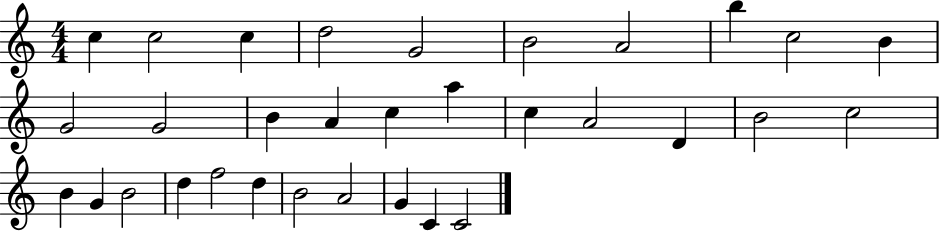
{
  \clef treble
  \numericTimeSignature
  \time 4/4
  \key c \major
  c''4 c''2 c''4 | d''2 g'2 | b'2 a'2 | b''4 c''2 b'4 | \break g'2 g'2 | b'4 a'4 c''4 a''4 | c''4 a'2 d'4 | b'2 c''2 | \break b'4 g'4 b'2 | d''4 f''2 d''4 | b'2 a'2 | g'4 c'4 c'2 | \break \bar "|."
}